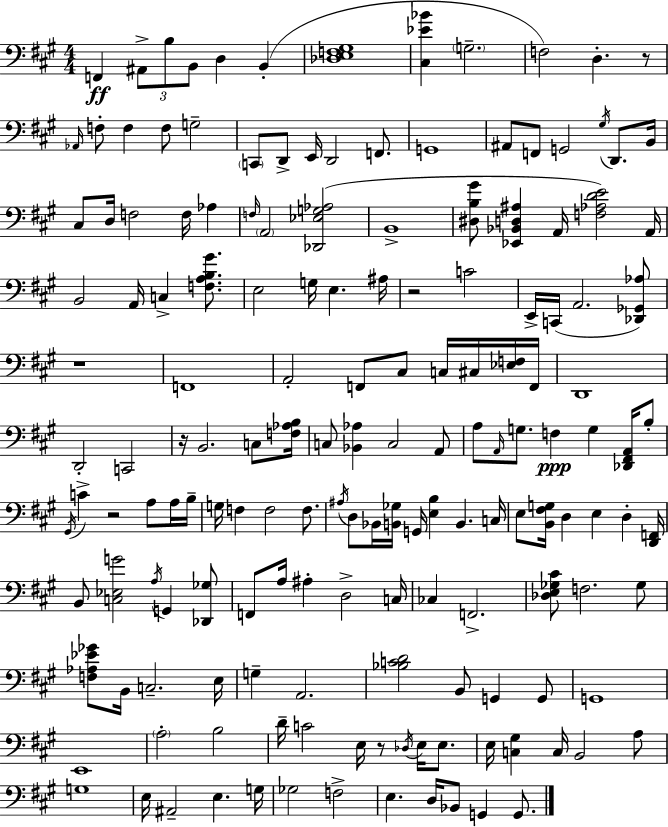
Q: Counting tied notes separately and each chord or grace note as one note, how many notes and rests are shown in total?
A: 161